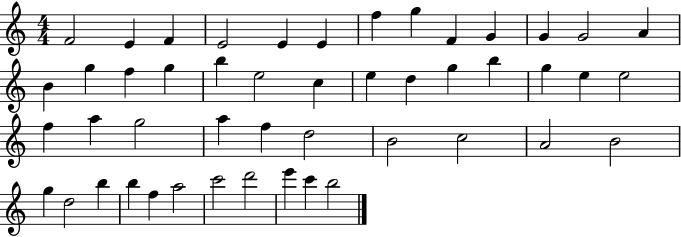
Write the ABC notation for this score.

X:1
T:
M:4/4
L:1/8
K:C
F4 E2 F2 | E4 E2 E2 | f2 g2 F2 G2 | G2 G4 A2 |
B2 g2 f2 g2 | b2 e4 c2 | e2 d2 g2 b2 | g2 e2 e4 |
f2 a2 g4 | a2 f2 d4 | B4 c4 | A4 B4 |
g2 d4 b2 | b2 f2 a4 | c'4 d'4 | e'2 c'2 b4 |]